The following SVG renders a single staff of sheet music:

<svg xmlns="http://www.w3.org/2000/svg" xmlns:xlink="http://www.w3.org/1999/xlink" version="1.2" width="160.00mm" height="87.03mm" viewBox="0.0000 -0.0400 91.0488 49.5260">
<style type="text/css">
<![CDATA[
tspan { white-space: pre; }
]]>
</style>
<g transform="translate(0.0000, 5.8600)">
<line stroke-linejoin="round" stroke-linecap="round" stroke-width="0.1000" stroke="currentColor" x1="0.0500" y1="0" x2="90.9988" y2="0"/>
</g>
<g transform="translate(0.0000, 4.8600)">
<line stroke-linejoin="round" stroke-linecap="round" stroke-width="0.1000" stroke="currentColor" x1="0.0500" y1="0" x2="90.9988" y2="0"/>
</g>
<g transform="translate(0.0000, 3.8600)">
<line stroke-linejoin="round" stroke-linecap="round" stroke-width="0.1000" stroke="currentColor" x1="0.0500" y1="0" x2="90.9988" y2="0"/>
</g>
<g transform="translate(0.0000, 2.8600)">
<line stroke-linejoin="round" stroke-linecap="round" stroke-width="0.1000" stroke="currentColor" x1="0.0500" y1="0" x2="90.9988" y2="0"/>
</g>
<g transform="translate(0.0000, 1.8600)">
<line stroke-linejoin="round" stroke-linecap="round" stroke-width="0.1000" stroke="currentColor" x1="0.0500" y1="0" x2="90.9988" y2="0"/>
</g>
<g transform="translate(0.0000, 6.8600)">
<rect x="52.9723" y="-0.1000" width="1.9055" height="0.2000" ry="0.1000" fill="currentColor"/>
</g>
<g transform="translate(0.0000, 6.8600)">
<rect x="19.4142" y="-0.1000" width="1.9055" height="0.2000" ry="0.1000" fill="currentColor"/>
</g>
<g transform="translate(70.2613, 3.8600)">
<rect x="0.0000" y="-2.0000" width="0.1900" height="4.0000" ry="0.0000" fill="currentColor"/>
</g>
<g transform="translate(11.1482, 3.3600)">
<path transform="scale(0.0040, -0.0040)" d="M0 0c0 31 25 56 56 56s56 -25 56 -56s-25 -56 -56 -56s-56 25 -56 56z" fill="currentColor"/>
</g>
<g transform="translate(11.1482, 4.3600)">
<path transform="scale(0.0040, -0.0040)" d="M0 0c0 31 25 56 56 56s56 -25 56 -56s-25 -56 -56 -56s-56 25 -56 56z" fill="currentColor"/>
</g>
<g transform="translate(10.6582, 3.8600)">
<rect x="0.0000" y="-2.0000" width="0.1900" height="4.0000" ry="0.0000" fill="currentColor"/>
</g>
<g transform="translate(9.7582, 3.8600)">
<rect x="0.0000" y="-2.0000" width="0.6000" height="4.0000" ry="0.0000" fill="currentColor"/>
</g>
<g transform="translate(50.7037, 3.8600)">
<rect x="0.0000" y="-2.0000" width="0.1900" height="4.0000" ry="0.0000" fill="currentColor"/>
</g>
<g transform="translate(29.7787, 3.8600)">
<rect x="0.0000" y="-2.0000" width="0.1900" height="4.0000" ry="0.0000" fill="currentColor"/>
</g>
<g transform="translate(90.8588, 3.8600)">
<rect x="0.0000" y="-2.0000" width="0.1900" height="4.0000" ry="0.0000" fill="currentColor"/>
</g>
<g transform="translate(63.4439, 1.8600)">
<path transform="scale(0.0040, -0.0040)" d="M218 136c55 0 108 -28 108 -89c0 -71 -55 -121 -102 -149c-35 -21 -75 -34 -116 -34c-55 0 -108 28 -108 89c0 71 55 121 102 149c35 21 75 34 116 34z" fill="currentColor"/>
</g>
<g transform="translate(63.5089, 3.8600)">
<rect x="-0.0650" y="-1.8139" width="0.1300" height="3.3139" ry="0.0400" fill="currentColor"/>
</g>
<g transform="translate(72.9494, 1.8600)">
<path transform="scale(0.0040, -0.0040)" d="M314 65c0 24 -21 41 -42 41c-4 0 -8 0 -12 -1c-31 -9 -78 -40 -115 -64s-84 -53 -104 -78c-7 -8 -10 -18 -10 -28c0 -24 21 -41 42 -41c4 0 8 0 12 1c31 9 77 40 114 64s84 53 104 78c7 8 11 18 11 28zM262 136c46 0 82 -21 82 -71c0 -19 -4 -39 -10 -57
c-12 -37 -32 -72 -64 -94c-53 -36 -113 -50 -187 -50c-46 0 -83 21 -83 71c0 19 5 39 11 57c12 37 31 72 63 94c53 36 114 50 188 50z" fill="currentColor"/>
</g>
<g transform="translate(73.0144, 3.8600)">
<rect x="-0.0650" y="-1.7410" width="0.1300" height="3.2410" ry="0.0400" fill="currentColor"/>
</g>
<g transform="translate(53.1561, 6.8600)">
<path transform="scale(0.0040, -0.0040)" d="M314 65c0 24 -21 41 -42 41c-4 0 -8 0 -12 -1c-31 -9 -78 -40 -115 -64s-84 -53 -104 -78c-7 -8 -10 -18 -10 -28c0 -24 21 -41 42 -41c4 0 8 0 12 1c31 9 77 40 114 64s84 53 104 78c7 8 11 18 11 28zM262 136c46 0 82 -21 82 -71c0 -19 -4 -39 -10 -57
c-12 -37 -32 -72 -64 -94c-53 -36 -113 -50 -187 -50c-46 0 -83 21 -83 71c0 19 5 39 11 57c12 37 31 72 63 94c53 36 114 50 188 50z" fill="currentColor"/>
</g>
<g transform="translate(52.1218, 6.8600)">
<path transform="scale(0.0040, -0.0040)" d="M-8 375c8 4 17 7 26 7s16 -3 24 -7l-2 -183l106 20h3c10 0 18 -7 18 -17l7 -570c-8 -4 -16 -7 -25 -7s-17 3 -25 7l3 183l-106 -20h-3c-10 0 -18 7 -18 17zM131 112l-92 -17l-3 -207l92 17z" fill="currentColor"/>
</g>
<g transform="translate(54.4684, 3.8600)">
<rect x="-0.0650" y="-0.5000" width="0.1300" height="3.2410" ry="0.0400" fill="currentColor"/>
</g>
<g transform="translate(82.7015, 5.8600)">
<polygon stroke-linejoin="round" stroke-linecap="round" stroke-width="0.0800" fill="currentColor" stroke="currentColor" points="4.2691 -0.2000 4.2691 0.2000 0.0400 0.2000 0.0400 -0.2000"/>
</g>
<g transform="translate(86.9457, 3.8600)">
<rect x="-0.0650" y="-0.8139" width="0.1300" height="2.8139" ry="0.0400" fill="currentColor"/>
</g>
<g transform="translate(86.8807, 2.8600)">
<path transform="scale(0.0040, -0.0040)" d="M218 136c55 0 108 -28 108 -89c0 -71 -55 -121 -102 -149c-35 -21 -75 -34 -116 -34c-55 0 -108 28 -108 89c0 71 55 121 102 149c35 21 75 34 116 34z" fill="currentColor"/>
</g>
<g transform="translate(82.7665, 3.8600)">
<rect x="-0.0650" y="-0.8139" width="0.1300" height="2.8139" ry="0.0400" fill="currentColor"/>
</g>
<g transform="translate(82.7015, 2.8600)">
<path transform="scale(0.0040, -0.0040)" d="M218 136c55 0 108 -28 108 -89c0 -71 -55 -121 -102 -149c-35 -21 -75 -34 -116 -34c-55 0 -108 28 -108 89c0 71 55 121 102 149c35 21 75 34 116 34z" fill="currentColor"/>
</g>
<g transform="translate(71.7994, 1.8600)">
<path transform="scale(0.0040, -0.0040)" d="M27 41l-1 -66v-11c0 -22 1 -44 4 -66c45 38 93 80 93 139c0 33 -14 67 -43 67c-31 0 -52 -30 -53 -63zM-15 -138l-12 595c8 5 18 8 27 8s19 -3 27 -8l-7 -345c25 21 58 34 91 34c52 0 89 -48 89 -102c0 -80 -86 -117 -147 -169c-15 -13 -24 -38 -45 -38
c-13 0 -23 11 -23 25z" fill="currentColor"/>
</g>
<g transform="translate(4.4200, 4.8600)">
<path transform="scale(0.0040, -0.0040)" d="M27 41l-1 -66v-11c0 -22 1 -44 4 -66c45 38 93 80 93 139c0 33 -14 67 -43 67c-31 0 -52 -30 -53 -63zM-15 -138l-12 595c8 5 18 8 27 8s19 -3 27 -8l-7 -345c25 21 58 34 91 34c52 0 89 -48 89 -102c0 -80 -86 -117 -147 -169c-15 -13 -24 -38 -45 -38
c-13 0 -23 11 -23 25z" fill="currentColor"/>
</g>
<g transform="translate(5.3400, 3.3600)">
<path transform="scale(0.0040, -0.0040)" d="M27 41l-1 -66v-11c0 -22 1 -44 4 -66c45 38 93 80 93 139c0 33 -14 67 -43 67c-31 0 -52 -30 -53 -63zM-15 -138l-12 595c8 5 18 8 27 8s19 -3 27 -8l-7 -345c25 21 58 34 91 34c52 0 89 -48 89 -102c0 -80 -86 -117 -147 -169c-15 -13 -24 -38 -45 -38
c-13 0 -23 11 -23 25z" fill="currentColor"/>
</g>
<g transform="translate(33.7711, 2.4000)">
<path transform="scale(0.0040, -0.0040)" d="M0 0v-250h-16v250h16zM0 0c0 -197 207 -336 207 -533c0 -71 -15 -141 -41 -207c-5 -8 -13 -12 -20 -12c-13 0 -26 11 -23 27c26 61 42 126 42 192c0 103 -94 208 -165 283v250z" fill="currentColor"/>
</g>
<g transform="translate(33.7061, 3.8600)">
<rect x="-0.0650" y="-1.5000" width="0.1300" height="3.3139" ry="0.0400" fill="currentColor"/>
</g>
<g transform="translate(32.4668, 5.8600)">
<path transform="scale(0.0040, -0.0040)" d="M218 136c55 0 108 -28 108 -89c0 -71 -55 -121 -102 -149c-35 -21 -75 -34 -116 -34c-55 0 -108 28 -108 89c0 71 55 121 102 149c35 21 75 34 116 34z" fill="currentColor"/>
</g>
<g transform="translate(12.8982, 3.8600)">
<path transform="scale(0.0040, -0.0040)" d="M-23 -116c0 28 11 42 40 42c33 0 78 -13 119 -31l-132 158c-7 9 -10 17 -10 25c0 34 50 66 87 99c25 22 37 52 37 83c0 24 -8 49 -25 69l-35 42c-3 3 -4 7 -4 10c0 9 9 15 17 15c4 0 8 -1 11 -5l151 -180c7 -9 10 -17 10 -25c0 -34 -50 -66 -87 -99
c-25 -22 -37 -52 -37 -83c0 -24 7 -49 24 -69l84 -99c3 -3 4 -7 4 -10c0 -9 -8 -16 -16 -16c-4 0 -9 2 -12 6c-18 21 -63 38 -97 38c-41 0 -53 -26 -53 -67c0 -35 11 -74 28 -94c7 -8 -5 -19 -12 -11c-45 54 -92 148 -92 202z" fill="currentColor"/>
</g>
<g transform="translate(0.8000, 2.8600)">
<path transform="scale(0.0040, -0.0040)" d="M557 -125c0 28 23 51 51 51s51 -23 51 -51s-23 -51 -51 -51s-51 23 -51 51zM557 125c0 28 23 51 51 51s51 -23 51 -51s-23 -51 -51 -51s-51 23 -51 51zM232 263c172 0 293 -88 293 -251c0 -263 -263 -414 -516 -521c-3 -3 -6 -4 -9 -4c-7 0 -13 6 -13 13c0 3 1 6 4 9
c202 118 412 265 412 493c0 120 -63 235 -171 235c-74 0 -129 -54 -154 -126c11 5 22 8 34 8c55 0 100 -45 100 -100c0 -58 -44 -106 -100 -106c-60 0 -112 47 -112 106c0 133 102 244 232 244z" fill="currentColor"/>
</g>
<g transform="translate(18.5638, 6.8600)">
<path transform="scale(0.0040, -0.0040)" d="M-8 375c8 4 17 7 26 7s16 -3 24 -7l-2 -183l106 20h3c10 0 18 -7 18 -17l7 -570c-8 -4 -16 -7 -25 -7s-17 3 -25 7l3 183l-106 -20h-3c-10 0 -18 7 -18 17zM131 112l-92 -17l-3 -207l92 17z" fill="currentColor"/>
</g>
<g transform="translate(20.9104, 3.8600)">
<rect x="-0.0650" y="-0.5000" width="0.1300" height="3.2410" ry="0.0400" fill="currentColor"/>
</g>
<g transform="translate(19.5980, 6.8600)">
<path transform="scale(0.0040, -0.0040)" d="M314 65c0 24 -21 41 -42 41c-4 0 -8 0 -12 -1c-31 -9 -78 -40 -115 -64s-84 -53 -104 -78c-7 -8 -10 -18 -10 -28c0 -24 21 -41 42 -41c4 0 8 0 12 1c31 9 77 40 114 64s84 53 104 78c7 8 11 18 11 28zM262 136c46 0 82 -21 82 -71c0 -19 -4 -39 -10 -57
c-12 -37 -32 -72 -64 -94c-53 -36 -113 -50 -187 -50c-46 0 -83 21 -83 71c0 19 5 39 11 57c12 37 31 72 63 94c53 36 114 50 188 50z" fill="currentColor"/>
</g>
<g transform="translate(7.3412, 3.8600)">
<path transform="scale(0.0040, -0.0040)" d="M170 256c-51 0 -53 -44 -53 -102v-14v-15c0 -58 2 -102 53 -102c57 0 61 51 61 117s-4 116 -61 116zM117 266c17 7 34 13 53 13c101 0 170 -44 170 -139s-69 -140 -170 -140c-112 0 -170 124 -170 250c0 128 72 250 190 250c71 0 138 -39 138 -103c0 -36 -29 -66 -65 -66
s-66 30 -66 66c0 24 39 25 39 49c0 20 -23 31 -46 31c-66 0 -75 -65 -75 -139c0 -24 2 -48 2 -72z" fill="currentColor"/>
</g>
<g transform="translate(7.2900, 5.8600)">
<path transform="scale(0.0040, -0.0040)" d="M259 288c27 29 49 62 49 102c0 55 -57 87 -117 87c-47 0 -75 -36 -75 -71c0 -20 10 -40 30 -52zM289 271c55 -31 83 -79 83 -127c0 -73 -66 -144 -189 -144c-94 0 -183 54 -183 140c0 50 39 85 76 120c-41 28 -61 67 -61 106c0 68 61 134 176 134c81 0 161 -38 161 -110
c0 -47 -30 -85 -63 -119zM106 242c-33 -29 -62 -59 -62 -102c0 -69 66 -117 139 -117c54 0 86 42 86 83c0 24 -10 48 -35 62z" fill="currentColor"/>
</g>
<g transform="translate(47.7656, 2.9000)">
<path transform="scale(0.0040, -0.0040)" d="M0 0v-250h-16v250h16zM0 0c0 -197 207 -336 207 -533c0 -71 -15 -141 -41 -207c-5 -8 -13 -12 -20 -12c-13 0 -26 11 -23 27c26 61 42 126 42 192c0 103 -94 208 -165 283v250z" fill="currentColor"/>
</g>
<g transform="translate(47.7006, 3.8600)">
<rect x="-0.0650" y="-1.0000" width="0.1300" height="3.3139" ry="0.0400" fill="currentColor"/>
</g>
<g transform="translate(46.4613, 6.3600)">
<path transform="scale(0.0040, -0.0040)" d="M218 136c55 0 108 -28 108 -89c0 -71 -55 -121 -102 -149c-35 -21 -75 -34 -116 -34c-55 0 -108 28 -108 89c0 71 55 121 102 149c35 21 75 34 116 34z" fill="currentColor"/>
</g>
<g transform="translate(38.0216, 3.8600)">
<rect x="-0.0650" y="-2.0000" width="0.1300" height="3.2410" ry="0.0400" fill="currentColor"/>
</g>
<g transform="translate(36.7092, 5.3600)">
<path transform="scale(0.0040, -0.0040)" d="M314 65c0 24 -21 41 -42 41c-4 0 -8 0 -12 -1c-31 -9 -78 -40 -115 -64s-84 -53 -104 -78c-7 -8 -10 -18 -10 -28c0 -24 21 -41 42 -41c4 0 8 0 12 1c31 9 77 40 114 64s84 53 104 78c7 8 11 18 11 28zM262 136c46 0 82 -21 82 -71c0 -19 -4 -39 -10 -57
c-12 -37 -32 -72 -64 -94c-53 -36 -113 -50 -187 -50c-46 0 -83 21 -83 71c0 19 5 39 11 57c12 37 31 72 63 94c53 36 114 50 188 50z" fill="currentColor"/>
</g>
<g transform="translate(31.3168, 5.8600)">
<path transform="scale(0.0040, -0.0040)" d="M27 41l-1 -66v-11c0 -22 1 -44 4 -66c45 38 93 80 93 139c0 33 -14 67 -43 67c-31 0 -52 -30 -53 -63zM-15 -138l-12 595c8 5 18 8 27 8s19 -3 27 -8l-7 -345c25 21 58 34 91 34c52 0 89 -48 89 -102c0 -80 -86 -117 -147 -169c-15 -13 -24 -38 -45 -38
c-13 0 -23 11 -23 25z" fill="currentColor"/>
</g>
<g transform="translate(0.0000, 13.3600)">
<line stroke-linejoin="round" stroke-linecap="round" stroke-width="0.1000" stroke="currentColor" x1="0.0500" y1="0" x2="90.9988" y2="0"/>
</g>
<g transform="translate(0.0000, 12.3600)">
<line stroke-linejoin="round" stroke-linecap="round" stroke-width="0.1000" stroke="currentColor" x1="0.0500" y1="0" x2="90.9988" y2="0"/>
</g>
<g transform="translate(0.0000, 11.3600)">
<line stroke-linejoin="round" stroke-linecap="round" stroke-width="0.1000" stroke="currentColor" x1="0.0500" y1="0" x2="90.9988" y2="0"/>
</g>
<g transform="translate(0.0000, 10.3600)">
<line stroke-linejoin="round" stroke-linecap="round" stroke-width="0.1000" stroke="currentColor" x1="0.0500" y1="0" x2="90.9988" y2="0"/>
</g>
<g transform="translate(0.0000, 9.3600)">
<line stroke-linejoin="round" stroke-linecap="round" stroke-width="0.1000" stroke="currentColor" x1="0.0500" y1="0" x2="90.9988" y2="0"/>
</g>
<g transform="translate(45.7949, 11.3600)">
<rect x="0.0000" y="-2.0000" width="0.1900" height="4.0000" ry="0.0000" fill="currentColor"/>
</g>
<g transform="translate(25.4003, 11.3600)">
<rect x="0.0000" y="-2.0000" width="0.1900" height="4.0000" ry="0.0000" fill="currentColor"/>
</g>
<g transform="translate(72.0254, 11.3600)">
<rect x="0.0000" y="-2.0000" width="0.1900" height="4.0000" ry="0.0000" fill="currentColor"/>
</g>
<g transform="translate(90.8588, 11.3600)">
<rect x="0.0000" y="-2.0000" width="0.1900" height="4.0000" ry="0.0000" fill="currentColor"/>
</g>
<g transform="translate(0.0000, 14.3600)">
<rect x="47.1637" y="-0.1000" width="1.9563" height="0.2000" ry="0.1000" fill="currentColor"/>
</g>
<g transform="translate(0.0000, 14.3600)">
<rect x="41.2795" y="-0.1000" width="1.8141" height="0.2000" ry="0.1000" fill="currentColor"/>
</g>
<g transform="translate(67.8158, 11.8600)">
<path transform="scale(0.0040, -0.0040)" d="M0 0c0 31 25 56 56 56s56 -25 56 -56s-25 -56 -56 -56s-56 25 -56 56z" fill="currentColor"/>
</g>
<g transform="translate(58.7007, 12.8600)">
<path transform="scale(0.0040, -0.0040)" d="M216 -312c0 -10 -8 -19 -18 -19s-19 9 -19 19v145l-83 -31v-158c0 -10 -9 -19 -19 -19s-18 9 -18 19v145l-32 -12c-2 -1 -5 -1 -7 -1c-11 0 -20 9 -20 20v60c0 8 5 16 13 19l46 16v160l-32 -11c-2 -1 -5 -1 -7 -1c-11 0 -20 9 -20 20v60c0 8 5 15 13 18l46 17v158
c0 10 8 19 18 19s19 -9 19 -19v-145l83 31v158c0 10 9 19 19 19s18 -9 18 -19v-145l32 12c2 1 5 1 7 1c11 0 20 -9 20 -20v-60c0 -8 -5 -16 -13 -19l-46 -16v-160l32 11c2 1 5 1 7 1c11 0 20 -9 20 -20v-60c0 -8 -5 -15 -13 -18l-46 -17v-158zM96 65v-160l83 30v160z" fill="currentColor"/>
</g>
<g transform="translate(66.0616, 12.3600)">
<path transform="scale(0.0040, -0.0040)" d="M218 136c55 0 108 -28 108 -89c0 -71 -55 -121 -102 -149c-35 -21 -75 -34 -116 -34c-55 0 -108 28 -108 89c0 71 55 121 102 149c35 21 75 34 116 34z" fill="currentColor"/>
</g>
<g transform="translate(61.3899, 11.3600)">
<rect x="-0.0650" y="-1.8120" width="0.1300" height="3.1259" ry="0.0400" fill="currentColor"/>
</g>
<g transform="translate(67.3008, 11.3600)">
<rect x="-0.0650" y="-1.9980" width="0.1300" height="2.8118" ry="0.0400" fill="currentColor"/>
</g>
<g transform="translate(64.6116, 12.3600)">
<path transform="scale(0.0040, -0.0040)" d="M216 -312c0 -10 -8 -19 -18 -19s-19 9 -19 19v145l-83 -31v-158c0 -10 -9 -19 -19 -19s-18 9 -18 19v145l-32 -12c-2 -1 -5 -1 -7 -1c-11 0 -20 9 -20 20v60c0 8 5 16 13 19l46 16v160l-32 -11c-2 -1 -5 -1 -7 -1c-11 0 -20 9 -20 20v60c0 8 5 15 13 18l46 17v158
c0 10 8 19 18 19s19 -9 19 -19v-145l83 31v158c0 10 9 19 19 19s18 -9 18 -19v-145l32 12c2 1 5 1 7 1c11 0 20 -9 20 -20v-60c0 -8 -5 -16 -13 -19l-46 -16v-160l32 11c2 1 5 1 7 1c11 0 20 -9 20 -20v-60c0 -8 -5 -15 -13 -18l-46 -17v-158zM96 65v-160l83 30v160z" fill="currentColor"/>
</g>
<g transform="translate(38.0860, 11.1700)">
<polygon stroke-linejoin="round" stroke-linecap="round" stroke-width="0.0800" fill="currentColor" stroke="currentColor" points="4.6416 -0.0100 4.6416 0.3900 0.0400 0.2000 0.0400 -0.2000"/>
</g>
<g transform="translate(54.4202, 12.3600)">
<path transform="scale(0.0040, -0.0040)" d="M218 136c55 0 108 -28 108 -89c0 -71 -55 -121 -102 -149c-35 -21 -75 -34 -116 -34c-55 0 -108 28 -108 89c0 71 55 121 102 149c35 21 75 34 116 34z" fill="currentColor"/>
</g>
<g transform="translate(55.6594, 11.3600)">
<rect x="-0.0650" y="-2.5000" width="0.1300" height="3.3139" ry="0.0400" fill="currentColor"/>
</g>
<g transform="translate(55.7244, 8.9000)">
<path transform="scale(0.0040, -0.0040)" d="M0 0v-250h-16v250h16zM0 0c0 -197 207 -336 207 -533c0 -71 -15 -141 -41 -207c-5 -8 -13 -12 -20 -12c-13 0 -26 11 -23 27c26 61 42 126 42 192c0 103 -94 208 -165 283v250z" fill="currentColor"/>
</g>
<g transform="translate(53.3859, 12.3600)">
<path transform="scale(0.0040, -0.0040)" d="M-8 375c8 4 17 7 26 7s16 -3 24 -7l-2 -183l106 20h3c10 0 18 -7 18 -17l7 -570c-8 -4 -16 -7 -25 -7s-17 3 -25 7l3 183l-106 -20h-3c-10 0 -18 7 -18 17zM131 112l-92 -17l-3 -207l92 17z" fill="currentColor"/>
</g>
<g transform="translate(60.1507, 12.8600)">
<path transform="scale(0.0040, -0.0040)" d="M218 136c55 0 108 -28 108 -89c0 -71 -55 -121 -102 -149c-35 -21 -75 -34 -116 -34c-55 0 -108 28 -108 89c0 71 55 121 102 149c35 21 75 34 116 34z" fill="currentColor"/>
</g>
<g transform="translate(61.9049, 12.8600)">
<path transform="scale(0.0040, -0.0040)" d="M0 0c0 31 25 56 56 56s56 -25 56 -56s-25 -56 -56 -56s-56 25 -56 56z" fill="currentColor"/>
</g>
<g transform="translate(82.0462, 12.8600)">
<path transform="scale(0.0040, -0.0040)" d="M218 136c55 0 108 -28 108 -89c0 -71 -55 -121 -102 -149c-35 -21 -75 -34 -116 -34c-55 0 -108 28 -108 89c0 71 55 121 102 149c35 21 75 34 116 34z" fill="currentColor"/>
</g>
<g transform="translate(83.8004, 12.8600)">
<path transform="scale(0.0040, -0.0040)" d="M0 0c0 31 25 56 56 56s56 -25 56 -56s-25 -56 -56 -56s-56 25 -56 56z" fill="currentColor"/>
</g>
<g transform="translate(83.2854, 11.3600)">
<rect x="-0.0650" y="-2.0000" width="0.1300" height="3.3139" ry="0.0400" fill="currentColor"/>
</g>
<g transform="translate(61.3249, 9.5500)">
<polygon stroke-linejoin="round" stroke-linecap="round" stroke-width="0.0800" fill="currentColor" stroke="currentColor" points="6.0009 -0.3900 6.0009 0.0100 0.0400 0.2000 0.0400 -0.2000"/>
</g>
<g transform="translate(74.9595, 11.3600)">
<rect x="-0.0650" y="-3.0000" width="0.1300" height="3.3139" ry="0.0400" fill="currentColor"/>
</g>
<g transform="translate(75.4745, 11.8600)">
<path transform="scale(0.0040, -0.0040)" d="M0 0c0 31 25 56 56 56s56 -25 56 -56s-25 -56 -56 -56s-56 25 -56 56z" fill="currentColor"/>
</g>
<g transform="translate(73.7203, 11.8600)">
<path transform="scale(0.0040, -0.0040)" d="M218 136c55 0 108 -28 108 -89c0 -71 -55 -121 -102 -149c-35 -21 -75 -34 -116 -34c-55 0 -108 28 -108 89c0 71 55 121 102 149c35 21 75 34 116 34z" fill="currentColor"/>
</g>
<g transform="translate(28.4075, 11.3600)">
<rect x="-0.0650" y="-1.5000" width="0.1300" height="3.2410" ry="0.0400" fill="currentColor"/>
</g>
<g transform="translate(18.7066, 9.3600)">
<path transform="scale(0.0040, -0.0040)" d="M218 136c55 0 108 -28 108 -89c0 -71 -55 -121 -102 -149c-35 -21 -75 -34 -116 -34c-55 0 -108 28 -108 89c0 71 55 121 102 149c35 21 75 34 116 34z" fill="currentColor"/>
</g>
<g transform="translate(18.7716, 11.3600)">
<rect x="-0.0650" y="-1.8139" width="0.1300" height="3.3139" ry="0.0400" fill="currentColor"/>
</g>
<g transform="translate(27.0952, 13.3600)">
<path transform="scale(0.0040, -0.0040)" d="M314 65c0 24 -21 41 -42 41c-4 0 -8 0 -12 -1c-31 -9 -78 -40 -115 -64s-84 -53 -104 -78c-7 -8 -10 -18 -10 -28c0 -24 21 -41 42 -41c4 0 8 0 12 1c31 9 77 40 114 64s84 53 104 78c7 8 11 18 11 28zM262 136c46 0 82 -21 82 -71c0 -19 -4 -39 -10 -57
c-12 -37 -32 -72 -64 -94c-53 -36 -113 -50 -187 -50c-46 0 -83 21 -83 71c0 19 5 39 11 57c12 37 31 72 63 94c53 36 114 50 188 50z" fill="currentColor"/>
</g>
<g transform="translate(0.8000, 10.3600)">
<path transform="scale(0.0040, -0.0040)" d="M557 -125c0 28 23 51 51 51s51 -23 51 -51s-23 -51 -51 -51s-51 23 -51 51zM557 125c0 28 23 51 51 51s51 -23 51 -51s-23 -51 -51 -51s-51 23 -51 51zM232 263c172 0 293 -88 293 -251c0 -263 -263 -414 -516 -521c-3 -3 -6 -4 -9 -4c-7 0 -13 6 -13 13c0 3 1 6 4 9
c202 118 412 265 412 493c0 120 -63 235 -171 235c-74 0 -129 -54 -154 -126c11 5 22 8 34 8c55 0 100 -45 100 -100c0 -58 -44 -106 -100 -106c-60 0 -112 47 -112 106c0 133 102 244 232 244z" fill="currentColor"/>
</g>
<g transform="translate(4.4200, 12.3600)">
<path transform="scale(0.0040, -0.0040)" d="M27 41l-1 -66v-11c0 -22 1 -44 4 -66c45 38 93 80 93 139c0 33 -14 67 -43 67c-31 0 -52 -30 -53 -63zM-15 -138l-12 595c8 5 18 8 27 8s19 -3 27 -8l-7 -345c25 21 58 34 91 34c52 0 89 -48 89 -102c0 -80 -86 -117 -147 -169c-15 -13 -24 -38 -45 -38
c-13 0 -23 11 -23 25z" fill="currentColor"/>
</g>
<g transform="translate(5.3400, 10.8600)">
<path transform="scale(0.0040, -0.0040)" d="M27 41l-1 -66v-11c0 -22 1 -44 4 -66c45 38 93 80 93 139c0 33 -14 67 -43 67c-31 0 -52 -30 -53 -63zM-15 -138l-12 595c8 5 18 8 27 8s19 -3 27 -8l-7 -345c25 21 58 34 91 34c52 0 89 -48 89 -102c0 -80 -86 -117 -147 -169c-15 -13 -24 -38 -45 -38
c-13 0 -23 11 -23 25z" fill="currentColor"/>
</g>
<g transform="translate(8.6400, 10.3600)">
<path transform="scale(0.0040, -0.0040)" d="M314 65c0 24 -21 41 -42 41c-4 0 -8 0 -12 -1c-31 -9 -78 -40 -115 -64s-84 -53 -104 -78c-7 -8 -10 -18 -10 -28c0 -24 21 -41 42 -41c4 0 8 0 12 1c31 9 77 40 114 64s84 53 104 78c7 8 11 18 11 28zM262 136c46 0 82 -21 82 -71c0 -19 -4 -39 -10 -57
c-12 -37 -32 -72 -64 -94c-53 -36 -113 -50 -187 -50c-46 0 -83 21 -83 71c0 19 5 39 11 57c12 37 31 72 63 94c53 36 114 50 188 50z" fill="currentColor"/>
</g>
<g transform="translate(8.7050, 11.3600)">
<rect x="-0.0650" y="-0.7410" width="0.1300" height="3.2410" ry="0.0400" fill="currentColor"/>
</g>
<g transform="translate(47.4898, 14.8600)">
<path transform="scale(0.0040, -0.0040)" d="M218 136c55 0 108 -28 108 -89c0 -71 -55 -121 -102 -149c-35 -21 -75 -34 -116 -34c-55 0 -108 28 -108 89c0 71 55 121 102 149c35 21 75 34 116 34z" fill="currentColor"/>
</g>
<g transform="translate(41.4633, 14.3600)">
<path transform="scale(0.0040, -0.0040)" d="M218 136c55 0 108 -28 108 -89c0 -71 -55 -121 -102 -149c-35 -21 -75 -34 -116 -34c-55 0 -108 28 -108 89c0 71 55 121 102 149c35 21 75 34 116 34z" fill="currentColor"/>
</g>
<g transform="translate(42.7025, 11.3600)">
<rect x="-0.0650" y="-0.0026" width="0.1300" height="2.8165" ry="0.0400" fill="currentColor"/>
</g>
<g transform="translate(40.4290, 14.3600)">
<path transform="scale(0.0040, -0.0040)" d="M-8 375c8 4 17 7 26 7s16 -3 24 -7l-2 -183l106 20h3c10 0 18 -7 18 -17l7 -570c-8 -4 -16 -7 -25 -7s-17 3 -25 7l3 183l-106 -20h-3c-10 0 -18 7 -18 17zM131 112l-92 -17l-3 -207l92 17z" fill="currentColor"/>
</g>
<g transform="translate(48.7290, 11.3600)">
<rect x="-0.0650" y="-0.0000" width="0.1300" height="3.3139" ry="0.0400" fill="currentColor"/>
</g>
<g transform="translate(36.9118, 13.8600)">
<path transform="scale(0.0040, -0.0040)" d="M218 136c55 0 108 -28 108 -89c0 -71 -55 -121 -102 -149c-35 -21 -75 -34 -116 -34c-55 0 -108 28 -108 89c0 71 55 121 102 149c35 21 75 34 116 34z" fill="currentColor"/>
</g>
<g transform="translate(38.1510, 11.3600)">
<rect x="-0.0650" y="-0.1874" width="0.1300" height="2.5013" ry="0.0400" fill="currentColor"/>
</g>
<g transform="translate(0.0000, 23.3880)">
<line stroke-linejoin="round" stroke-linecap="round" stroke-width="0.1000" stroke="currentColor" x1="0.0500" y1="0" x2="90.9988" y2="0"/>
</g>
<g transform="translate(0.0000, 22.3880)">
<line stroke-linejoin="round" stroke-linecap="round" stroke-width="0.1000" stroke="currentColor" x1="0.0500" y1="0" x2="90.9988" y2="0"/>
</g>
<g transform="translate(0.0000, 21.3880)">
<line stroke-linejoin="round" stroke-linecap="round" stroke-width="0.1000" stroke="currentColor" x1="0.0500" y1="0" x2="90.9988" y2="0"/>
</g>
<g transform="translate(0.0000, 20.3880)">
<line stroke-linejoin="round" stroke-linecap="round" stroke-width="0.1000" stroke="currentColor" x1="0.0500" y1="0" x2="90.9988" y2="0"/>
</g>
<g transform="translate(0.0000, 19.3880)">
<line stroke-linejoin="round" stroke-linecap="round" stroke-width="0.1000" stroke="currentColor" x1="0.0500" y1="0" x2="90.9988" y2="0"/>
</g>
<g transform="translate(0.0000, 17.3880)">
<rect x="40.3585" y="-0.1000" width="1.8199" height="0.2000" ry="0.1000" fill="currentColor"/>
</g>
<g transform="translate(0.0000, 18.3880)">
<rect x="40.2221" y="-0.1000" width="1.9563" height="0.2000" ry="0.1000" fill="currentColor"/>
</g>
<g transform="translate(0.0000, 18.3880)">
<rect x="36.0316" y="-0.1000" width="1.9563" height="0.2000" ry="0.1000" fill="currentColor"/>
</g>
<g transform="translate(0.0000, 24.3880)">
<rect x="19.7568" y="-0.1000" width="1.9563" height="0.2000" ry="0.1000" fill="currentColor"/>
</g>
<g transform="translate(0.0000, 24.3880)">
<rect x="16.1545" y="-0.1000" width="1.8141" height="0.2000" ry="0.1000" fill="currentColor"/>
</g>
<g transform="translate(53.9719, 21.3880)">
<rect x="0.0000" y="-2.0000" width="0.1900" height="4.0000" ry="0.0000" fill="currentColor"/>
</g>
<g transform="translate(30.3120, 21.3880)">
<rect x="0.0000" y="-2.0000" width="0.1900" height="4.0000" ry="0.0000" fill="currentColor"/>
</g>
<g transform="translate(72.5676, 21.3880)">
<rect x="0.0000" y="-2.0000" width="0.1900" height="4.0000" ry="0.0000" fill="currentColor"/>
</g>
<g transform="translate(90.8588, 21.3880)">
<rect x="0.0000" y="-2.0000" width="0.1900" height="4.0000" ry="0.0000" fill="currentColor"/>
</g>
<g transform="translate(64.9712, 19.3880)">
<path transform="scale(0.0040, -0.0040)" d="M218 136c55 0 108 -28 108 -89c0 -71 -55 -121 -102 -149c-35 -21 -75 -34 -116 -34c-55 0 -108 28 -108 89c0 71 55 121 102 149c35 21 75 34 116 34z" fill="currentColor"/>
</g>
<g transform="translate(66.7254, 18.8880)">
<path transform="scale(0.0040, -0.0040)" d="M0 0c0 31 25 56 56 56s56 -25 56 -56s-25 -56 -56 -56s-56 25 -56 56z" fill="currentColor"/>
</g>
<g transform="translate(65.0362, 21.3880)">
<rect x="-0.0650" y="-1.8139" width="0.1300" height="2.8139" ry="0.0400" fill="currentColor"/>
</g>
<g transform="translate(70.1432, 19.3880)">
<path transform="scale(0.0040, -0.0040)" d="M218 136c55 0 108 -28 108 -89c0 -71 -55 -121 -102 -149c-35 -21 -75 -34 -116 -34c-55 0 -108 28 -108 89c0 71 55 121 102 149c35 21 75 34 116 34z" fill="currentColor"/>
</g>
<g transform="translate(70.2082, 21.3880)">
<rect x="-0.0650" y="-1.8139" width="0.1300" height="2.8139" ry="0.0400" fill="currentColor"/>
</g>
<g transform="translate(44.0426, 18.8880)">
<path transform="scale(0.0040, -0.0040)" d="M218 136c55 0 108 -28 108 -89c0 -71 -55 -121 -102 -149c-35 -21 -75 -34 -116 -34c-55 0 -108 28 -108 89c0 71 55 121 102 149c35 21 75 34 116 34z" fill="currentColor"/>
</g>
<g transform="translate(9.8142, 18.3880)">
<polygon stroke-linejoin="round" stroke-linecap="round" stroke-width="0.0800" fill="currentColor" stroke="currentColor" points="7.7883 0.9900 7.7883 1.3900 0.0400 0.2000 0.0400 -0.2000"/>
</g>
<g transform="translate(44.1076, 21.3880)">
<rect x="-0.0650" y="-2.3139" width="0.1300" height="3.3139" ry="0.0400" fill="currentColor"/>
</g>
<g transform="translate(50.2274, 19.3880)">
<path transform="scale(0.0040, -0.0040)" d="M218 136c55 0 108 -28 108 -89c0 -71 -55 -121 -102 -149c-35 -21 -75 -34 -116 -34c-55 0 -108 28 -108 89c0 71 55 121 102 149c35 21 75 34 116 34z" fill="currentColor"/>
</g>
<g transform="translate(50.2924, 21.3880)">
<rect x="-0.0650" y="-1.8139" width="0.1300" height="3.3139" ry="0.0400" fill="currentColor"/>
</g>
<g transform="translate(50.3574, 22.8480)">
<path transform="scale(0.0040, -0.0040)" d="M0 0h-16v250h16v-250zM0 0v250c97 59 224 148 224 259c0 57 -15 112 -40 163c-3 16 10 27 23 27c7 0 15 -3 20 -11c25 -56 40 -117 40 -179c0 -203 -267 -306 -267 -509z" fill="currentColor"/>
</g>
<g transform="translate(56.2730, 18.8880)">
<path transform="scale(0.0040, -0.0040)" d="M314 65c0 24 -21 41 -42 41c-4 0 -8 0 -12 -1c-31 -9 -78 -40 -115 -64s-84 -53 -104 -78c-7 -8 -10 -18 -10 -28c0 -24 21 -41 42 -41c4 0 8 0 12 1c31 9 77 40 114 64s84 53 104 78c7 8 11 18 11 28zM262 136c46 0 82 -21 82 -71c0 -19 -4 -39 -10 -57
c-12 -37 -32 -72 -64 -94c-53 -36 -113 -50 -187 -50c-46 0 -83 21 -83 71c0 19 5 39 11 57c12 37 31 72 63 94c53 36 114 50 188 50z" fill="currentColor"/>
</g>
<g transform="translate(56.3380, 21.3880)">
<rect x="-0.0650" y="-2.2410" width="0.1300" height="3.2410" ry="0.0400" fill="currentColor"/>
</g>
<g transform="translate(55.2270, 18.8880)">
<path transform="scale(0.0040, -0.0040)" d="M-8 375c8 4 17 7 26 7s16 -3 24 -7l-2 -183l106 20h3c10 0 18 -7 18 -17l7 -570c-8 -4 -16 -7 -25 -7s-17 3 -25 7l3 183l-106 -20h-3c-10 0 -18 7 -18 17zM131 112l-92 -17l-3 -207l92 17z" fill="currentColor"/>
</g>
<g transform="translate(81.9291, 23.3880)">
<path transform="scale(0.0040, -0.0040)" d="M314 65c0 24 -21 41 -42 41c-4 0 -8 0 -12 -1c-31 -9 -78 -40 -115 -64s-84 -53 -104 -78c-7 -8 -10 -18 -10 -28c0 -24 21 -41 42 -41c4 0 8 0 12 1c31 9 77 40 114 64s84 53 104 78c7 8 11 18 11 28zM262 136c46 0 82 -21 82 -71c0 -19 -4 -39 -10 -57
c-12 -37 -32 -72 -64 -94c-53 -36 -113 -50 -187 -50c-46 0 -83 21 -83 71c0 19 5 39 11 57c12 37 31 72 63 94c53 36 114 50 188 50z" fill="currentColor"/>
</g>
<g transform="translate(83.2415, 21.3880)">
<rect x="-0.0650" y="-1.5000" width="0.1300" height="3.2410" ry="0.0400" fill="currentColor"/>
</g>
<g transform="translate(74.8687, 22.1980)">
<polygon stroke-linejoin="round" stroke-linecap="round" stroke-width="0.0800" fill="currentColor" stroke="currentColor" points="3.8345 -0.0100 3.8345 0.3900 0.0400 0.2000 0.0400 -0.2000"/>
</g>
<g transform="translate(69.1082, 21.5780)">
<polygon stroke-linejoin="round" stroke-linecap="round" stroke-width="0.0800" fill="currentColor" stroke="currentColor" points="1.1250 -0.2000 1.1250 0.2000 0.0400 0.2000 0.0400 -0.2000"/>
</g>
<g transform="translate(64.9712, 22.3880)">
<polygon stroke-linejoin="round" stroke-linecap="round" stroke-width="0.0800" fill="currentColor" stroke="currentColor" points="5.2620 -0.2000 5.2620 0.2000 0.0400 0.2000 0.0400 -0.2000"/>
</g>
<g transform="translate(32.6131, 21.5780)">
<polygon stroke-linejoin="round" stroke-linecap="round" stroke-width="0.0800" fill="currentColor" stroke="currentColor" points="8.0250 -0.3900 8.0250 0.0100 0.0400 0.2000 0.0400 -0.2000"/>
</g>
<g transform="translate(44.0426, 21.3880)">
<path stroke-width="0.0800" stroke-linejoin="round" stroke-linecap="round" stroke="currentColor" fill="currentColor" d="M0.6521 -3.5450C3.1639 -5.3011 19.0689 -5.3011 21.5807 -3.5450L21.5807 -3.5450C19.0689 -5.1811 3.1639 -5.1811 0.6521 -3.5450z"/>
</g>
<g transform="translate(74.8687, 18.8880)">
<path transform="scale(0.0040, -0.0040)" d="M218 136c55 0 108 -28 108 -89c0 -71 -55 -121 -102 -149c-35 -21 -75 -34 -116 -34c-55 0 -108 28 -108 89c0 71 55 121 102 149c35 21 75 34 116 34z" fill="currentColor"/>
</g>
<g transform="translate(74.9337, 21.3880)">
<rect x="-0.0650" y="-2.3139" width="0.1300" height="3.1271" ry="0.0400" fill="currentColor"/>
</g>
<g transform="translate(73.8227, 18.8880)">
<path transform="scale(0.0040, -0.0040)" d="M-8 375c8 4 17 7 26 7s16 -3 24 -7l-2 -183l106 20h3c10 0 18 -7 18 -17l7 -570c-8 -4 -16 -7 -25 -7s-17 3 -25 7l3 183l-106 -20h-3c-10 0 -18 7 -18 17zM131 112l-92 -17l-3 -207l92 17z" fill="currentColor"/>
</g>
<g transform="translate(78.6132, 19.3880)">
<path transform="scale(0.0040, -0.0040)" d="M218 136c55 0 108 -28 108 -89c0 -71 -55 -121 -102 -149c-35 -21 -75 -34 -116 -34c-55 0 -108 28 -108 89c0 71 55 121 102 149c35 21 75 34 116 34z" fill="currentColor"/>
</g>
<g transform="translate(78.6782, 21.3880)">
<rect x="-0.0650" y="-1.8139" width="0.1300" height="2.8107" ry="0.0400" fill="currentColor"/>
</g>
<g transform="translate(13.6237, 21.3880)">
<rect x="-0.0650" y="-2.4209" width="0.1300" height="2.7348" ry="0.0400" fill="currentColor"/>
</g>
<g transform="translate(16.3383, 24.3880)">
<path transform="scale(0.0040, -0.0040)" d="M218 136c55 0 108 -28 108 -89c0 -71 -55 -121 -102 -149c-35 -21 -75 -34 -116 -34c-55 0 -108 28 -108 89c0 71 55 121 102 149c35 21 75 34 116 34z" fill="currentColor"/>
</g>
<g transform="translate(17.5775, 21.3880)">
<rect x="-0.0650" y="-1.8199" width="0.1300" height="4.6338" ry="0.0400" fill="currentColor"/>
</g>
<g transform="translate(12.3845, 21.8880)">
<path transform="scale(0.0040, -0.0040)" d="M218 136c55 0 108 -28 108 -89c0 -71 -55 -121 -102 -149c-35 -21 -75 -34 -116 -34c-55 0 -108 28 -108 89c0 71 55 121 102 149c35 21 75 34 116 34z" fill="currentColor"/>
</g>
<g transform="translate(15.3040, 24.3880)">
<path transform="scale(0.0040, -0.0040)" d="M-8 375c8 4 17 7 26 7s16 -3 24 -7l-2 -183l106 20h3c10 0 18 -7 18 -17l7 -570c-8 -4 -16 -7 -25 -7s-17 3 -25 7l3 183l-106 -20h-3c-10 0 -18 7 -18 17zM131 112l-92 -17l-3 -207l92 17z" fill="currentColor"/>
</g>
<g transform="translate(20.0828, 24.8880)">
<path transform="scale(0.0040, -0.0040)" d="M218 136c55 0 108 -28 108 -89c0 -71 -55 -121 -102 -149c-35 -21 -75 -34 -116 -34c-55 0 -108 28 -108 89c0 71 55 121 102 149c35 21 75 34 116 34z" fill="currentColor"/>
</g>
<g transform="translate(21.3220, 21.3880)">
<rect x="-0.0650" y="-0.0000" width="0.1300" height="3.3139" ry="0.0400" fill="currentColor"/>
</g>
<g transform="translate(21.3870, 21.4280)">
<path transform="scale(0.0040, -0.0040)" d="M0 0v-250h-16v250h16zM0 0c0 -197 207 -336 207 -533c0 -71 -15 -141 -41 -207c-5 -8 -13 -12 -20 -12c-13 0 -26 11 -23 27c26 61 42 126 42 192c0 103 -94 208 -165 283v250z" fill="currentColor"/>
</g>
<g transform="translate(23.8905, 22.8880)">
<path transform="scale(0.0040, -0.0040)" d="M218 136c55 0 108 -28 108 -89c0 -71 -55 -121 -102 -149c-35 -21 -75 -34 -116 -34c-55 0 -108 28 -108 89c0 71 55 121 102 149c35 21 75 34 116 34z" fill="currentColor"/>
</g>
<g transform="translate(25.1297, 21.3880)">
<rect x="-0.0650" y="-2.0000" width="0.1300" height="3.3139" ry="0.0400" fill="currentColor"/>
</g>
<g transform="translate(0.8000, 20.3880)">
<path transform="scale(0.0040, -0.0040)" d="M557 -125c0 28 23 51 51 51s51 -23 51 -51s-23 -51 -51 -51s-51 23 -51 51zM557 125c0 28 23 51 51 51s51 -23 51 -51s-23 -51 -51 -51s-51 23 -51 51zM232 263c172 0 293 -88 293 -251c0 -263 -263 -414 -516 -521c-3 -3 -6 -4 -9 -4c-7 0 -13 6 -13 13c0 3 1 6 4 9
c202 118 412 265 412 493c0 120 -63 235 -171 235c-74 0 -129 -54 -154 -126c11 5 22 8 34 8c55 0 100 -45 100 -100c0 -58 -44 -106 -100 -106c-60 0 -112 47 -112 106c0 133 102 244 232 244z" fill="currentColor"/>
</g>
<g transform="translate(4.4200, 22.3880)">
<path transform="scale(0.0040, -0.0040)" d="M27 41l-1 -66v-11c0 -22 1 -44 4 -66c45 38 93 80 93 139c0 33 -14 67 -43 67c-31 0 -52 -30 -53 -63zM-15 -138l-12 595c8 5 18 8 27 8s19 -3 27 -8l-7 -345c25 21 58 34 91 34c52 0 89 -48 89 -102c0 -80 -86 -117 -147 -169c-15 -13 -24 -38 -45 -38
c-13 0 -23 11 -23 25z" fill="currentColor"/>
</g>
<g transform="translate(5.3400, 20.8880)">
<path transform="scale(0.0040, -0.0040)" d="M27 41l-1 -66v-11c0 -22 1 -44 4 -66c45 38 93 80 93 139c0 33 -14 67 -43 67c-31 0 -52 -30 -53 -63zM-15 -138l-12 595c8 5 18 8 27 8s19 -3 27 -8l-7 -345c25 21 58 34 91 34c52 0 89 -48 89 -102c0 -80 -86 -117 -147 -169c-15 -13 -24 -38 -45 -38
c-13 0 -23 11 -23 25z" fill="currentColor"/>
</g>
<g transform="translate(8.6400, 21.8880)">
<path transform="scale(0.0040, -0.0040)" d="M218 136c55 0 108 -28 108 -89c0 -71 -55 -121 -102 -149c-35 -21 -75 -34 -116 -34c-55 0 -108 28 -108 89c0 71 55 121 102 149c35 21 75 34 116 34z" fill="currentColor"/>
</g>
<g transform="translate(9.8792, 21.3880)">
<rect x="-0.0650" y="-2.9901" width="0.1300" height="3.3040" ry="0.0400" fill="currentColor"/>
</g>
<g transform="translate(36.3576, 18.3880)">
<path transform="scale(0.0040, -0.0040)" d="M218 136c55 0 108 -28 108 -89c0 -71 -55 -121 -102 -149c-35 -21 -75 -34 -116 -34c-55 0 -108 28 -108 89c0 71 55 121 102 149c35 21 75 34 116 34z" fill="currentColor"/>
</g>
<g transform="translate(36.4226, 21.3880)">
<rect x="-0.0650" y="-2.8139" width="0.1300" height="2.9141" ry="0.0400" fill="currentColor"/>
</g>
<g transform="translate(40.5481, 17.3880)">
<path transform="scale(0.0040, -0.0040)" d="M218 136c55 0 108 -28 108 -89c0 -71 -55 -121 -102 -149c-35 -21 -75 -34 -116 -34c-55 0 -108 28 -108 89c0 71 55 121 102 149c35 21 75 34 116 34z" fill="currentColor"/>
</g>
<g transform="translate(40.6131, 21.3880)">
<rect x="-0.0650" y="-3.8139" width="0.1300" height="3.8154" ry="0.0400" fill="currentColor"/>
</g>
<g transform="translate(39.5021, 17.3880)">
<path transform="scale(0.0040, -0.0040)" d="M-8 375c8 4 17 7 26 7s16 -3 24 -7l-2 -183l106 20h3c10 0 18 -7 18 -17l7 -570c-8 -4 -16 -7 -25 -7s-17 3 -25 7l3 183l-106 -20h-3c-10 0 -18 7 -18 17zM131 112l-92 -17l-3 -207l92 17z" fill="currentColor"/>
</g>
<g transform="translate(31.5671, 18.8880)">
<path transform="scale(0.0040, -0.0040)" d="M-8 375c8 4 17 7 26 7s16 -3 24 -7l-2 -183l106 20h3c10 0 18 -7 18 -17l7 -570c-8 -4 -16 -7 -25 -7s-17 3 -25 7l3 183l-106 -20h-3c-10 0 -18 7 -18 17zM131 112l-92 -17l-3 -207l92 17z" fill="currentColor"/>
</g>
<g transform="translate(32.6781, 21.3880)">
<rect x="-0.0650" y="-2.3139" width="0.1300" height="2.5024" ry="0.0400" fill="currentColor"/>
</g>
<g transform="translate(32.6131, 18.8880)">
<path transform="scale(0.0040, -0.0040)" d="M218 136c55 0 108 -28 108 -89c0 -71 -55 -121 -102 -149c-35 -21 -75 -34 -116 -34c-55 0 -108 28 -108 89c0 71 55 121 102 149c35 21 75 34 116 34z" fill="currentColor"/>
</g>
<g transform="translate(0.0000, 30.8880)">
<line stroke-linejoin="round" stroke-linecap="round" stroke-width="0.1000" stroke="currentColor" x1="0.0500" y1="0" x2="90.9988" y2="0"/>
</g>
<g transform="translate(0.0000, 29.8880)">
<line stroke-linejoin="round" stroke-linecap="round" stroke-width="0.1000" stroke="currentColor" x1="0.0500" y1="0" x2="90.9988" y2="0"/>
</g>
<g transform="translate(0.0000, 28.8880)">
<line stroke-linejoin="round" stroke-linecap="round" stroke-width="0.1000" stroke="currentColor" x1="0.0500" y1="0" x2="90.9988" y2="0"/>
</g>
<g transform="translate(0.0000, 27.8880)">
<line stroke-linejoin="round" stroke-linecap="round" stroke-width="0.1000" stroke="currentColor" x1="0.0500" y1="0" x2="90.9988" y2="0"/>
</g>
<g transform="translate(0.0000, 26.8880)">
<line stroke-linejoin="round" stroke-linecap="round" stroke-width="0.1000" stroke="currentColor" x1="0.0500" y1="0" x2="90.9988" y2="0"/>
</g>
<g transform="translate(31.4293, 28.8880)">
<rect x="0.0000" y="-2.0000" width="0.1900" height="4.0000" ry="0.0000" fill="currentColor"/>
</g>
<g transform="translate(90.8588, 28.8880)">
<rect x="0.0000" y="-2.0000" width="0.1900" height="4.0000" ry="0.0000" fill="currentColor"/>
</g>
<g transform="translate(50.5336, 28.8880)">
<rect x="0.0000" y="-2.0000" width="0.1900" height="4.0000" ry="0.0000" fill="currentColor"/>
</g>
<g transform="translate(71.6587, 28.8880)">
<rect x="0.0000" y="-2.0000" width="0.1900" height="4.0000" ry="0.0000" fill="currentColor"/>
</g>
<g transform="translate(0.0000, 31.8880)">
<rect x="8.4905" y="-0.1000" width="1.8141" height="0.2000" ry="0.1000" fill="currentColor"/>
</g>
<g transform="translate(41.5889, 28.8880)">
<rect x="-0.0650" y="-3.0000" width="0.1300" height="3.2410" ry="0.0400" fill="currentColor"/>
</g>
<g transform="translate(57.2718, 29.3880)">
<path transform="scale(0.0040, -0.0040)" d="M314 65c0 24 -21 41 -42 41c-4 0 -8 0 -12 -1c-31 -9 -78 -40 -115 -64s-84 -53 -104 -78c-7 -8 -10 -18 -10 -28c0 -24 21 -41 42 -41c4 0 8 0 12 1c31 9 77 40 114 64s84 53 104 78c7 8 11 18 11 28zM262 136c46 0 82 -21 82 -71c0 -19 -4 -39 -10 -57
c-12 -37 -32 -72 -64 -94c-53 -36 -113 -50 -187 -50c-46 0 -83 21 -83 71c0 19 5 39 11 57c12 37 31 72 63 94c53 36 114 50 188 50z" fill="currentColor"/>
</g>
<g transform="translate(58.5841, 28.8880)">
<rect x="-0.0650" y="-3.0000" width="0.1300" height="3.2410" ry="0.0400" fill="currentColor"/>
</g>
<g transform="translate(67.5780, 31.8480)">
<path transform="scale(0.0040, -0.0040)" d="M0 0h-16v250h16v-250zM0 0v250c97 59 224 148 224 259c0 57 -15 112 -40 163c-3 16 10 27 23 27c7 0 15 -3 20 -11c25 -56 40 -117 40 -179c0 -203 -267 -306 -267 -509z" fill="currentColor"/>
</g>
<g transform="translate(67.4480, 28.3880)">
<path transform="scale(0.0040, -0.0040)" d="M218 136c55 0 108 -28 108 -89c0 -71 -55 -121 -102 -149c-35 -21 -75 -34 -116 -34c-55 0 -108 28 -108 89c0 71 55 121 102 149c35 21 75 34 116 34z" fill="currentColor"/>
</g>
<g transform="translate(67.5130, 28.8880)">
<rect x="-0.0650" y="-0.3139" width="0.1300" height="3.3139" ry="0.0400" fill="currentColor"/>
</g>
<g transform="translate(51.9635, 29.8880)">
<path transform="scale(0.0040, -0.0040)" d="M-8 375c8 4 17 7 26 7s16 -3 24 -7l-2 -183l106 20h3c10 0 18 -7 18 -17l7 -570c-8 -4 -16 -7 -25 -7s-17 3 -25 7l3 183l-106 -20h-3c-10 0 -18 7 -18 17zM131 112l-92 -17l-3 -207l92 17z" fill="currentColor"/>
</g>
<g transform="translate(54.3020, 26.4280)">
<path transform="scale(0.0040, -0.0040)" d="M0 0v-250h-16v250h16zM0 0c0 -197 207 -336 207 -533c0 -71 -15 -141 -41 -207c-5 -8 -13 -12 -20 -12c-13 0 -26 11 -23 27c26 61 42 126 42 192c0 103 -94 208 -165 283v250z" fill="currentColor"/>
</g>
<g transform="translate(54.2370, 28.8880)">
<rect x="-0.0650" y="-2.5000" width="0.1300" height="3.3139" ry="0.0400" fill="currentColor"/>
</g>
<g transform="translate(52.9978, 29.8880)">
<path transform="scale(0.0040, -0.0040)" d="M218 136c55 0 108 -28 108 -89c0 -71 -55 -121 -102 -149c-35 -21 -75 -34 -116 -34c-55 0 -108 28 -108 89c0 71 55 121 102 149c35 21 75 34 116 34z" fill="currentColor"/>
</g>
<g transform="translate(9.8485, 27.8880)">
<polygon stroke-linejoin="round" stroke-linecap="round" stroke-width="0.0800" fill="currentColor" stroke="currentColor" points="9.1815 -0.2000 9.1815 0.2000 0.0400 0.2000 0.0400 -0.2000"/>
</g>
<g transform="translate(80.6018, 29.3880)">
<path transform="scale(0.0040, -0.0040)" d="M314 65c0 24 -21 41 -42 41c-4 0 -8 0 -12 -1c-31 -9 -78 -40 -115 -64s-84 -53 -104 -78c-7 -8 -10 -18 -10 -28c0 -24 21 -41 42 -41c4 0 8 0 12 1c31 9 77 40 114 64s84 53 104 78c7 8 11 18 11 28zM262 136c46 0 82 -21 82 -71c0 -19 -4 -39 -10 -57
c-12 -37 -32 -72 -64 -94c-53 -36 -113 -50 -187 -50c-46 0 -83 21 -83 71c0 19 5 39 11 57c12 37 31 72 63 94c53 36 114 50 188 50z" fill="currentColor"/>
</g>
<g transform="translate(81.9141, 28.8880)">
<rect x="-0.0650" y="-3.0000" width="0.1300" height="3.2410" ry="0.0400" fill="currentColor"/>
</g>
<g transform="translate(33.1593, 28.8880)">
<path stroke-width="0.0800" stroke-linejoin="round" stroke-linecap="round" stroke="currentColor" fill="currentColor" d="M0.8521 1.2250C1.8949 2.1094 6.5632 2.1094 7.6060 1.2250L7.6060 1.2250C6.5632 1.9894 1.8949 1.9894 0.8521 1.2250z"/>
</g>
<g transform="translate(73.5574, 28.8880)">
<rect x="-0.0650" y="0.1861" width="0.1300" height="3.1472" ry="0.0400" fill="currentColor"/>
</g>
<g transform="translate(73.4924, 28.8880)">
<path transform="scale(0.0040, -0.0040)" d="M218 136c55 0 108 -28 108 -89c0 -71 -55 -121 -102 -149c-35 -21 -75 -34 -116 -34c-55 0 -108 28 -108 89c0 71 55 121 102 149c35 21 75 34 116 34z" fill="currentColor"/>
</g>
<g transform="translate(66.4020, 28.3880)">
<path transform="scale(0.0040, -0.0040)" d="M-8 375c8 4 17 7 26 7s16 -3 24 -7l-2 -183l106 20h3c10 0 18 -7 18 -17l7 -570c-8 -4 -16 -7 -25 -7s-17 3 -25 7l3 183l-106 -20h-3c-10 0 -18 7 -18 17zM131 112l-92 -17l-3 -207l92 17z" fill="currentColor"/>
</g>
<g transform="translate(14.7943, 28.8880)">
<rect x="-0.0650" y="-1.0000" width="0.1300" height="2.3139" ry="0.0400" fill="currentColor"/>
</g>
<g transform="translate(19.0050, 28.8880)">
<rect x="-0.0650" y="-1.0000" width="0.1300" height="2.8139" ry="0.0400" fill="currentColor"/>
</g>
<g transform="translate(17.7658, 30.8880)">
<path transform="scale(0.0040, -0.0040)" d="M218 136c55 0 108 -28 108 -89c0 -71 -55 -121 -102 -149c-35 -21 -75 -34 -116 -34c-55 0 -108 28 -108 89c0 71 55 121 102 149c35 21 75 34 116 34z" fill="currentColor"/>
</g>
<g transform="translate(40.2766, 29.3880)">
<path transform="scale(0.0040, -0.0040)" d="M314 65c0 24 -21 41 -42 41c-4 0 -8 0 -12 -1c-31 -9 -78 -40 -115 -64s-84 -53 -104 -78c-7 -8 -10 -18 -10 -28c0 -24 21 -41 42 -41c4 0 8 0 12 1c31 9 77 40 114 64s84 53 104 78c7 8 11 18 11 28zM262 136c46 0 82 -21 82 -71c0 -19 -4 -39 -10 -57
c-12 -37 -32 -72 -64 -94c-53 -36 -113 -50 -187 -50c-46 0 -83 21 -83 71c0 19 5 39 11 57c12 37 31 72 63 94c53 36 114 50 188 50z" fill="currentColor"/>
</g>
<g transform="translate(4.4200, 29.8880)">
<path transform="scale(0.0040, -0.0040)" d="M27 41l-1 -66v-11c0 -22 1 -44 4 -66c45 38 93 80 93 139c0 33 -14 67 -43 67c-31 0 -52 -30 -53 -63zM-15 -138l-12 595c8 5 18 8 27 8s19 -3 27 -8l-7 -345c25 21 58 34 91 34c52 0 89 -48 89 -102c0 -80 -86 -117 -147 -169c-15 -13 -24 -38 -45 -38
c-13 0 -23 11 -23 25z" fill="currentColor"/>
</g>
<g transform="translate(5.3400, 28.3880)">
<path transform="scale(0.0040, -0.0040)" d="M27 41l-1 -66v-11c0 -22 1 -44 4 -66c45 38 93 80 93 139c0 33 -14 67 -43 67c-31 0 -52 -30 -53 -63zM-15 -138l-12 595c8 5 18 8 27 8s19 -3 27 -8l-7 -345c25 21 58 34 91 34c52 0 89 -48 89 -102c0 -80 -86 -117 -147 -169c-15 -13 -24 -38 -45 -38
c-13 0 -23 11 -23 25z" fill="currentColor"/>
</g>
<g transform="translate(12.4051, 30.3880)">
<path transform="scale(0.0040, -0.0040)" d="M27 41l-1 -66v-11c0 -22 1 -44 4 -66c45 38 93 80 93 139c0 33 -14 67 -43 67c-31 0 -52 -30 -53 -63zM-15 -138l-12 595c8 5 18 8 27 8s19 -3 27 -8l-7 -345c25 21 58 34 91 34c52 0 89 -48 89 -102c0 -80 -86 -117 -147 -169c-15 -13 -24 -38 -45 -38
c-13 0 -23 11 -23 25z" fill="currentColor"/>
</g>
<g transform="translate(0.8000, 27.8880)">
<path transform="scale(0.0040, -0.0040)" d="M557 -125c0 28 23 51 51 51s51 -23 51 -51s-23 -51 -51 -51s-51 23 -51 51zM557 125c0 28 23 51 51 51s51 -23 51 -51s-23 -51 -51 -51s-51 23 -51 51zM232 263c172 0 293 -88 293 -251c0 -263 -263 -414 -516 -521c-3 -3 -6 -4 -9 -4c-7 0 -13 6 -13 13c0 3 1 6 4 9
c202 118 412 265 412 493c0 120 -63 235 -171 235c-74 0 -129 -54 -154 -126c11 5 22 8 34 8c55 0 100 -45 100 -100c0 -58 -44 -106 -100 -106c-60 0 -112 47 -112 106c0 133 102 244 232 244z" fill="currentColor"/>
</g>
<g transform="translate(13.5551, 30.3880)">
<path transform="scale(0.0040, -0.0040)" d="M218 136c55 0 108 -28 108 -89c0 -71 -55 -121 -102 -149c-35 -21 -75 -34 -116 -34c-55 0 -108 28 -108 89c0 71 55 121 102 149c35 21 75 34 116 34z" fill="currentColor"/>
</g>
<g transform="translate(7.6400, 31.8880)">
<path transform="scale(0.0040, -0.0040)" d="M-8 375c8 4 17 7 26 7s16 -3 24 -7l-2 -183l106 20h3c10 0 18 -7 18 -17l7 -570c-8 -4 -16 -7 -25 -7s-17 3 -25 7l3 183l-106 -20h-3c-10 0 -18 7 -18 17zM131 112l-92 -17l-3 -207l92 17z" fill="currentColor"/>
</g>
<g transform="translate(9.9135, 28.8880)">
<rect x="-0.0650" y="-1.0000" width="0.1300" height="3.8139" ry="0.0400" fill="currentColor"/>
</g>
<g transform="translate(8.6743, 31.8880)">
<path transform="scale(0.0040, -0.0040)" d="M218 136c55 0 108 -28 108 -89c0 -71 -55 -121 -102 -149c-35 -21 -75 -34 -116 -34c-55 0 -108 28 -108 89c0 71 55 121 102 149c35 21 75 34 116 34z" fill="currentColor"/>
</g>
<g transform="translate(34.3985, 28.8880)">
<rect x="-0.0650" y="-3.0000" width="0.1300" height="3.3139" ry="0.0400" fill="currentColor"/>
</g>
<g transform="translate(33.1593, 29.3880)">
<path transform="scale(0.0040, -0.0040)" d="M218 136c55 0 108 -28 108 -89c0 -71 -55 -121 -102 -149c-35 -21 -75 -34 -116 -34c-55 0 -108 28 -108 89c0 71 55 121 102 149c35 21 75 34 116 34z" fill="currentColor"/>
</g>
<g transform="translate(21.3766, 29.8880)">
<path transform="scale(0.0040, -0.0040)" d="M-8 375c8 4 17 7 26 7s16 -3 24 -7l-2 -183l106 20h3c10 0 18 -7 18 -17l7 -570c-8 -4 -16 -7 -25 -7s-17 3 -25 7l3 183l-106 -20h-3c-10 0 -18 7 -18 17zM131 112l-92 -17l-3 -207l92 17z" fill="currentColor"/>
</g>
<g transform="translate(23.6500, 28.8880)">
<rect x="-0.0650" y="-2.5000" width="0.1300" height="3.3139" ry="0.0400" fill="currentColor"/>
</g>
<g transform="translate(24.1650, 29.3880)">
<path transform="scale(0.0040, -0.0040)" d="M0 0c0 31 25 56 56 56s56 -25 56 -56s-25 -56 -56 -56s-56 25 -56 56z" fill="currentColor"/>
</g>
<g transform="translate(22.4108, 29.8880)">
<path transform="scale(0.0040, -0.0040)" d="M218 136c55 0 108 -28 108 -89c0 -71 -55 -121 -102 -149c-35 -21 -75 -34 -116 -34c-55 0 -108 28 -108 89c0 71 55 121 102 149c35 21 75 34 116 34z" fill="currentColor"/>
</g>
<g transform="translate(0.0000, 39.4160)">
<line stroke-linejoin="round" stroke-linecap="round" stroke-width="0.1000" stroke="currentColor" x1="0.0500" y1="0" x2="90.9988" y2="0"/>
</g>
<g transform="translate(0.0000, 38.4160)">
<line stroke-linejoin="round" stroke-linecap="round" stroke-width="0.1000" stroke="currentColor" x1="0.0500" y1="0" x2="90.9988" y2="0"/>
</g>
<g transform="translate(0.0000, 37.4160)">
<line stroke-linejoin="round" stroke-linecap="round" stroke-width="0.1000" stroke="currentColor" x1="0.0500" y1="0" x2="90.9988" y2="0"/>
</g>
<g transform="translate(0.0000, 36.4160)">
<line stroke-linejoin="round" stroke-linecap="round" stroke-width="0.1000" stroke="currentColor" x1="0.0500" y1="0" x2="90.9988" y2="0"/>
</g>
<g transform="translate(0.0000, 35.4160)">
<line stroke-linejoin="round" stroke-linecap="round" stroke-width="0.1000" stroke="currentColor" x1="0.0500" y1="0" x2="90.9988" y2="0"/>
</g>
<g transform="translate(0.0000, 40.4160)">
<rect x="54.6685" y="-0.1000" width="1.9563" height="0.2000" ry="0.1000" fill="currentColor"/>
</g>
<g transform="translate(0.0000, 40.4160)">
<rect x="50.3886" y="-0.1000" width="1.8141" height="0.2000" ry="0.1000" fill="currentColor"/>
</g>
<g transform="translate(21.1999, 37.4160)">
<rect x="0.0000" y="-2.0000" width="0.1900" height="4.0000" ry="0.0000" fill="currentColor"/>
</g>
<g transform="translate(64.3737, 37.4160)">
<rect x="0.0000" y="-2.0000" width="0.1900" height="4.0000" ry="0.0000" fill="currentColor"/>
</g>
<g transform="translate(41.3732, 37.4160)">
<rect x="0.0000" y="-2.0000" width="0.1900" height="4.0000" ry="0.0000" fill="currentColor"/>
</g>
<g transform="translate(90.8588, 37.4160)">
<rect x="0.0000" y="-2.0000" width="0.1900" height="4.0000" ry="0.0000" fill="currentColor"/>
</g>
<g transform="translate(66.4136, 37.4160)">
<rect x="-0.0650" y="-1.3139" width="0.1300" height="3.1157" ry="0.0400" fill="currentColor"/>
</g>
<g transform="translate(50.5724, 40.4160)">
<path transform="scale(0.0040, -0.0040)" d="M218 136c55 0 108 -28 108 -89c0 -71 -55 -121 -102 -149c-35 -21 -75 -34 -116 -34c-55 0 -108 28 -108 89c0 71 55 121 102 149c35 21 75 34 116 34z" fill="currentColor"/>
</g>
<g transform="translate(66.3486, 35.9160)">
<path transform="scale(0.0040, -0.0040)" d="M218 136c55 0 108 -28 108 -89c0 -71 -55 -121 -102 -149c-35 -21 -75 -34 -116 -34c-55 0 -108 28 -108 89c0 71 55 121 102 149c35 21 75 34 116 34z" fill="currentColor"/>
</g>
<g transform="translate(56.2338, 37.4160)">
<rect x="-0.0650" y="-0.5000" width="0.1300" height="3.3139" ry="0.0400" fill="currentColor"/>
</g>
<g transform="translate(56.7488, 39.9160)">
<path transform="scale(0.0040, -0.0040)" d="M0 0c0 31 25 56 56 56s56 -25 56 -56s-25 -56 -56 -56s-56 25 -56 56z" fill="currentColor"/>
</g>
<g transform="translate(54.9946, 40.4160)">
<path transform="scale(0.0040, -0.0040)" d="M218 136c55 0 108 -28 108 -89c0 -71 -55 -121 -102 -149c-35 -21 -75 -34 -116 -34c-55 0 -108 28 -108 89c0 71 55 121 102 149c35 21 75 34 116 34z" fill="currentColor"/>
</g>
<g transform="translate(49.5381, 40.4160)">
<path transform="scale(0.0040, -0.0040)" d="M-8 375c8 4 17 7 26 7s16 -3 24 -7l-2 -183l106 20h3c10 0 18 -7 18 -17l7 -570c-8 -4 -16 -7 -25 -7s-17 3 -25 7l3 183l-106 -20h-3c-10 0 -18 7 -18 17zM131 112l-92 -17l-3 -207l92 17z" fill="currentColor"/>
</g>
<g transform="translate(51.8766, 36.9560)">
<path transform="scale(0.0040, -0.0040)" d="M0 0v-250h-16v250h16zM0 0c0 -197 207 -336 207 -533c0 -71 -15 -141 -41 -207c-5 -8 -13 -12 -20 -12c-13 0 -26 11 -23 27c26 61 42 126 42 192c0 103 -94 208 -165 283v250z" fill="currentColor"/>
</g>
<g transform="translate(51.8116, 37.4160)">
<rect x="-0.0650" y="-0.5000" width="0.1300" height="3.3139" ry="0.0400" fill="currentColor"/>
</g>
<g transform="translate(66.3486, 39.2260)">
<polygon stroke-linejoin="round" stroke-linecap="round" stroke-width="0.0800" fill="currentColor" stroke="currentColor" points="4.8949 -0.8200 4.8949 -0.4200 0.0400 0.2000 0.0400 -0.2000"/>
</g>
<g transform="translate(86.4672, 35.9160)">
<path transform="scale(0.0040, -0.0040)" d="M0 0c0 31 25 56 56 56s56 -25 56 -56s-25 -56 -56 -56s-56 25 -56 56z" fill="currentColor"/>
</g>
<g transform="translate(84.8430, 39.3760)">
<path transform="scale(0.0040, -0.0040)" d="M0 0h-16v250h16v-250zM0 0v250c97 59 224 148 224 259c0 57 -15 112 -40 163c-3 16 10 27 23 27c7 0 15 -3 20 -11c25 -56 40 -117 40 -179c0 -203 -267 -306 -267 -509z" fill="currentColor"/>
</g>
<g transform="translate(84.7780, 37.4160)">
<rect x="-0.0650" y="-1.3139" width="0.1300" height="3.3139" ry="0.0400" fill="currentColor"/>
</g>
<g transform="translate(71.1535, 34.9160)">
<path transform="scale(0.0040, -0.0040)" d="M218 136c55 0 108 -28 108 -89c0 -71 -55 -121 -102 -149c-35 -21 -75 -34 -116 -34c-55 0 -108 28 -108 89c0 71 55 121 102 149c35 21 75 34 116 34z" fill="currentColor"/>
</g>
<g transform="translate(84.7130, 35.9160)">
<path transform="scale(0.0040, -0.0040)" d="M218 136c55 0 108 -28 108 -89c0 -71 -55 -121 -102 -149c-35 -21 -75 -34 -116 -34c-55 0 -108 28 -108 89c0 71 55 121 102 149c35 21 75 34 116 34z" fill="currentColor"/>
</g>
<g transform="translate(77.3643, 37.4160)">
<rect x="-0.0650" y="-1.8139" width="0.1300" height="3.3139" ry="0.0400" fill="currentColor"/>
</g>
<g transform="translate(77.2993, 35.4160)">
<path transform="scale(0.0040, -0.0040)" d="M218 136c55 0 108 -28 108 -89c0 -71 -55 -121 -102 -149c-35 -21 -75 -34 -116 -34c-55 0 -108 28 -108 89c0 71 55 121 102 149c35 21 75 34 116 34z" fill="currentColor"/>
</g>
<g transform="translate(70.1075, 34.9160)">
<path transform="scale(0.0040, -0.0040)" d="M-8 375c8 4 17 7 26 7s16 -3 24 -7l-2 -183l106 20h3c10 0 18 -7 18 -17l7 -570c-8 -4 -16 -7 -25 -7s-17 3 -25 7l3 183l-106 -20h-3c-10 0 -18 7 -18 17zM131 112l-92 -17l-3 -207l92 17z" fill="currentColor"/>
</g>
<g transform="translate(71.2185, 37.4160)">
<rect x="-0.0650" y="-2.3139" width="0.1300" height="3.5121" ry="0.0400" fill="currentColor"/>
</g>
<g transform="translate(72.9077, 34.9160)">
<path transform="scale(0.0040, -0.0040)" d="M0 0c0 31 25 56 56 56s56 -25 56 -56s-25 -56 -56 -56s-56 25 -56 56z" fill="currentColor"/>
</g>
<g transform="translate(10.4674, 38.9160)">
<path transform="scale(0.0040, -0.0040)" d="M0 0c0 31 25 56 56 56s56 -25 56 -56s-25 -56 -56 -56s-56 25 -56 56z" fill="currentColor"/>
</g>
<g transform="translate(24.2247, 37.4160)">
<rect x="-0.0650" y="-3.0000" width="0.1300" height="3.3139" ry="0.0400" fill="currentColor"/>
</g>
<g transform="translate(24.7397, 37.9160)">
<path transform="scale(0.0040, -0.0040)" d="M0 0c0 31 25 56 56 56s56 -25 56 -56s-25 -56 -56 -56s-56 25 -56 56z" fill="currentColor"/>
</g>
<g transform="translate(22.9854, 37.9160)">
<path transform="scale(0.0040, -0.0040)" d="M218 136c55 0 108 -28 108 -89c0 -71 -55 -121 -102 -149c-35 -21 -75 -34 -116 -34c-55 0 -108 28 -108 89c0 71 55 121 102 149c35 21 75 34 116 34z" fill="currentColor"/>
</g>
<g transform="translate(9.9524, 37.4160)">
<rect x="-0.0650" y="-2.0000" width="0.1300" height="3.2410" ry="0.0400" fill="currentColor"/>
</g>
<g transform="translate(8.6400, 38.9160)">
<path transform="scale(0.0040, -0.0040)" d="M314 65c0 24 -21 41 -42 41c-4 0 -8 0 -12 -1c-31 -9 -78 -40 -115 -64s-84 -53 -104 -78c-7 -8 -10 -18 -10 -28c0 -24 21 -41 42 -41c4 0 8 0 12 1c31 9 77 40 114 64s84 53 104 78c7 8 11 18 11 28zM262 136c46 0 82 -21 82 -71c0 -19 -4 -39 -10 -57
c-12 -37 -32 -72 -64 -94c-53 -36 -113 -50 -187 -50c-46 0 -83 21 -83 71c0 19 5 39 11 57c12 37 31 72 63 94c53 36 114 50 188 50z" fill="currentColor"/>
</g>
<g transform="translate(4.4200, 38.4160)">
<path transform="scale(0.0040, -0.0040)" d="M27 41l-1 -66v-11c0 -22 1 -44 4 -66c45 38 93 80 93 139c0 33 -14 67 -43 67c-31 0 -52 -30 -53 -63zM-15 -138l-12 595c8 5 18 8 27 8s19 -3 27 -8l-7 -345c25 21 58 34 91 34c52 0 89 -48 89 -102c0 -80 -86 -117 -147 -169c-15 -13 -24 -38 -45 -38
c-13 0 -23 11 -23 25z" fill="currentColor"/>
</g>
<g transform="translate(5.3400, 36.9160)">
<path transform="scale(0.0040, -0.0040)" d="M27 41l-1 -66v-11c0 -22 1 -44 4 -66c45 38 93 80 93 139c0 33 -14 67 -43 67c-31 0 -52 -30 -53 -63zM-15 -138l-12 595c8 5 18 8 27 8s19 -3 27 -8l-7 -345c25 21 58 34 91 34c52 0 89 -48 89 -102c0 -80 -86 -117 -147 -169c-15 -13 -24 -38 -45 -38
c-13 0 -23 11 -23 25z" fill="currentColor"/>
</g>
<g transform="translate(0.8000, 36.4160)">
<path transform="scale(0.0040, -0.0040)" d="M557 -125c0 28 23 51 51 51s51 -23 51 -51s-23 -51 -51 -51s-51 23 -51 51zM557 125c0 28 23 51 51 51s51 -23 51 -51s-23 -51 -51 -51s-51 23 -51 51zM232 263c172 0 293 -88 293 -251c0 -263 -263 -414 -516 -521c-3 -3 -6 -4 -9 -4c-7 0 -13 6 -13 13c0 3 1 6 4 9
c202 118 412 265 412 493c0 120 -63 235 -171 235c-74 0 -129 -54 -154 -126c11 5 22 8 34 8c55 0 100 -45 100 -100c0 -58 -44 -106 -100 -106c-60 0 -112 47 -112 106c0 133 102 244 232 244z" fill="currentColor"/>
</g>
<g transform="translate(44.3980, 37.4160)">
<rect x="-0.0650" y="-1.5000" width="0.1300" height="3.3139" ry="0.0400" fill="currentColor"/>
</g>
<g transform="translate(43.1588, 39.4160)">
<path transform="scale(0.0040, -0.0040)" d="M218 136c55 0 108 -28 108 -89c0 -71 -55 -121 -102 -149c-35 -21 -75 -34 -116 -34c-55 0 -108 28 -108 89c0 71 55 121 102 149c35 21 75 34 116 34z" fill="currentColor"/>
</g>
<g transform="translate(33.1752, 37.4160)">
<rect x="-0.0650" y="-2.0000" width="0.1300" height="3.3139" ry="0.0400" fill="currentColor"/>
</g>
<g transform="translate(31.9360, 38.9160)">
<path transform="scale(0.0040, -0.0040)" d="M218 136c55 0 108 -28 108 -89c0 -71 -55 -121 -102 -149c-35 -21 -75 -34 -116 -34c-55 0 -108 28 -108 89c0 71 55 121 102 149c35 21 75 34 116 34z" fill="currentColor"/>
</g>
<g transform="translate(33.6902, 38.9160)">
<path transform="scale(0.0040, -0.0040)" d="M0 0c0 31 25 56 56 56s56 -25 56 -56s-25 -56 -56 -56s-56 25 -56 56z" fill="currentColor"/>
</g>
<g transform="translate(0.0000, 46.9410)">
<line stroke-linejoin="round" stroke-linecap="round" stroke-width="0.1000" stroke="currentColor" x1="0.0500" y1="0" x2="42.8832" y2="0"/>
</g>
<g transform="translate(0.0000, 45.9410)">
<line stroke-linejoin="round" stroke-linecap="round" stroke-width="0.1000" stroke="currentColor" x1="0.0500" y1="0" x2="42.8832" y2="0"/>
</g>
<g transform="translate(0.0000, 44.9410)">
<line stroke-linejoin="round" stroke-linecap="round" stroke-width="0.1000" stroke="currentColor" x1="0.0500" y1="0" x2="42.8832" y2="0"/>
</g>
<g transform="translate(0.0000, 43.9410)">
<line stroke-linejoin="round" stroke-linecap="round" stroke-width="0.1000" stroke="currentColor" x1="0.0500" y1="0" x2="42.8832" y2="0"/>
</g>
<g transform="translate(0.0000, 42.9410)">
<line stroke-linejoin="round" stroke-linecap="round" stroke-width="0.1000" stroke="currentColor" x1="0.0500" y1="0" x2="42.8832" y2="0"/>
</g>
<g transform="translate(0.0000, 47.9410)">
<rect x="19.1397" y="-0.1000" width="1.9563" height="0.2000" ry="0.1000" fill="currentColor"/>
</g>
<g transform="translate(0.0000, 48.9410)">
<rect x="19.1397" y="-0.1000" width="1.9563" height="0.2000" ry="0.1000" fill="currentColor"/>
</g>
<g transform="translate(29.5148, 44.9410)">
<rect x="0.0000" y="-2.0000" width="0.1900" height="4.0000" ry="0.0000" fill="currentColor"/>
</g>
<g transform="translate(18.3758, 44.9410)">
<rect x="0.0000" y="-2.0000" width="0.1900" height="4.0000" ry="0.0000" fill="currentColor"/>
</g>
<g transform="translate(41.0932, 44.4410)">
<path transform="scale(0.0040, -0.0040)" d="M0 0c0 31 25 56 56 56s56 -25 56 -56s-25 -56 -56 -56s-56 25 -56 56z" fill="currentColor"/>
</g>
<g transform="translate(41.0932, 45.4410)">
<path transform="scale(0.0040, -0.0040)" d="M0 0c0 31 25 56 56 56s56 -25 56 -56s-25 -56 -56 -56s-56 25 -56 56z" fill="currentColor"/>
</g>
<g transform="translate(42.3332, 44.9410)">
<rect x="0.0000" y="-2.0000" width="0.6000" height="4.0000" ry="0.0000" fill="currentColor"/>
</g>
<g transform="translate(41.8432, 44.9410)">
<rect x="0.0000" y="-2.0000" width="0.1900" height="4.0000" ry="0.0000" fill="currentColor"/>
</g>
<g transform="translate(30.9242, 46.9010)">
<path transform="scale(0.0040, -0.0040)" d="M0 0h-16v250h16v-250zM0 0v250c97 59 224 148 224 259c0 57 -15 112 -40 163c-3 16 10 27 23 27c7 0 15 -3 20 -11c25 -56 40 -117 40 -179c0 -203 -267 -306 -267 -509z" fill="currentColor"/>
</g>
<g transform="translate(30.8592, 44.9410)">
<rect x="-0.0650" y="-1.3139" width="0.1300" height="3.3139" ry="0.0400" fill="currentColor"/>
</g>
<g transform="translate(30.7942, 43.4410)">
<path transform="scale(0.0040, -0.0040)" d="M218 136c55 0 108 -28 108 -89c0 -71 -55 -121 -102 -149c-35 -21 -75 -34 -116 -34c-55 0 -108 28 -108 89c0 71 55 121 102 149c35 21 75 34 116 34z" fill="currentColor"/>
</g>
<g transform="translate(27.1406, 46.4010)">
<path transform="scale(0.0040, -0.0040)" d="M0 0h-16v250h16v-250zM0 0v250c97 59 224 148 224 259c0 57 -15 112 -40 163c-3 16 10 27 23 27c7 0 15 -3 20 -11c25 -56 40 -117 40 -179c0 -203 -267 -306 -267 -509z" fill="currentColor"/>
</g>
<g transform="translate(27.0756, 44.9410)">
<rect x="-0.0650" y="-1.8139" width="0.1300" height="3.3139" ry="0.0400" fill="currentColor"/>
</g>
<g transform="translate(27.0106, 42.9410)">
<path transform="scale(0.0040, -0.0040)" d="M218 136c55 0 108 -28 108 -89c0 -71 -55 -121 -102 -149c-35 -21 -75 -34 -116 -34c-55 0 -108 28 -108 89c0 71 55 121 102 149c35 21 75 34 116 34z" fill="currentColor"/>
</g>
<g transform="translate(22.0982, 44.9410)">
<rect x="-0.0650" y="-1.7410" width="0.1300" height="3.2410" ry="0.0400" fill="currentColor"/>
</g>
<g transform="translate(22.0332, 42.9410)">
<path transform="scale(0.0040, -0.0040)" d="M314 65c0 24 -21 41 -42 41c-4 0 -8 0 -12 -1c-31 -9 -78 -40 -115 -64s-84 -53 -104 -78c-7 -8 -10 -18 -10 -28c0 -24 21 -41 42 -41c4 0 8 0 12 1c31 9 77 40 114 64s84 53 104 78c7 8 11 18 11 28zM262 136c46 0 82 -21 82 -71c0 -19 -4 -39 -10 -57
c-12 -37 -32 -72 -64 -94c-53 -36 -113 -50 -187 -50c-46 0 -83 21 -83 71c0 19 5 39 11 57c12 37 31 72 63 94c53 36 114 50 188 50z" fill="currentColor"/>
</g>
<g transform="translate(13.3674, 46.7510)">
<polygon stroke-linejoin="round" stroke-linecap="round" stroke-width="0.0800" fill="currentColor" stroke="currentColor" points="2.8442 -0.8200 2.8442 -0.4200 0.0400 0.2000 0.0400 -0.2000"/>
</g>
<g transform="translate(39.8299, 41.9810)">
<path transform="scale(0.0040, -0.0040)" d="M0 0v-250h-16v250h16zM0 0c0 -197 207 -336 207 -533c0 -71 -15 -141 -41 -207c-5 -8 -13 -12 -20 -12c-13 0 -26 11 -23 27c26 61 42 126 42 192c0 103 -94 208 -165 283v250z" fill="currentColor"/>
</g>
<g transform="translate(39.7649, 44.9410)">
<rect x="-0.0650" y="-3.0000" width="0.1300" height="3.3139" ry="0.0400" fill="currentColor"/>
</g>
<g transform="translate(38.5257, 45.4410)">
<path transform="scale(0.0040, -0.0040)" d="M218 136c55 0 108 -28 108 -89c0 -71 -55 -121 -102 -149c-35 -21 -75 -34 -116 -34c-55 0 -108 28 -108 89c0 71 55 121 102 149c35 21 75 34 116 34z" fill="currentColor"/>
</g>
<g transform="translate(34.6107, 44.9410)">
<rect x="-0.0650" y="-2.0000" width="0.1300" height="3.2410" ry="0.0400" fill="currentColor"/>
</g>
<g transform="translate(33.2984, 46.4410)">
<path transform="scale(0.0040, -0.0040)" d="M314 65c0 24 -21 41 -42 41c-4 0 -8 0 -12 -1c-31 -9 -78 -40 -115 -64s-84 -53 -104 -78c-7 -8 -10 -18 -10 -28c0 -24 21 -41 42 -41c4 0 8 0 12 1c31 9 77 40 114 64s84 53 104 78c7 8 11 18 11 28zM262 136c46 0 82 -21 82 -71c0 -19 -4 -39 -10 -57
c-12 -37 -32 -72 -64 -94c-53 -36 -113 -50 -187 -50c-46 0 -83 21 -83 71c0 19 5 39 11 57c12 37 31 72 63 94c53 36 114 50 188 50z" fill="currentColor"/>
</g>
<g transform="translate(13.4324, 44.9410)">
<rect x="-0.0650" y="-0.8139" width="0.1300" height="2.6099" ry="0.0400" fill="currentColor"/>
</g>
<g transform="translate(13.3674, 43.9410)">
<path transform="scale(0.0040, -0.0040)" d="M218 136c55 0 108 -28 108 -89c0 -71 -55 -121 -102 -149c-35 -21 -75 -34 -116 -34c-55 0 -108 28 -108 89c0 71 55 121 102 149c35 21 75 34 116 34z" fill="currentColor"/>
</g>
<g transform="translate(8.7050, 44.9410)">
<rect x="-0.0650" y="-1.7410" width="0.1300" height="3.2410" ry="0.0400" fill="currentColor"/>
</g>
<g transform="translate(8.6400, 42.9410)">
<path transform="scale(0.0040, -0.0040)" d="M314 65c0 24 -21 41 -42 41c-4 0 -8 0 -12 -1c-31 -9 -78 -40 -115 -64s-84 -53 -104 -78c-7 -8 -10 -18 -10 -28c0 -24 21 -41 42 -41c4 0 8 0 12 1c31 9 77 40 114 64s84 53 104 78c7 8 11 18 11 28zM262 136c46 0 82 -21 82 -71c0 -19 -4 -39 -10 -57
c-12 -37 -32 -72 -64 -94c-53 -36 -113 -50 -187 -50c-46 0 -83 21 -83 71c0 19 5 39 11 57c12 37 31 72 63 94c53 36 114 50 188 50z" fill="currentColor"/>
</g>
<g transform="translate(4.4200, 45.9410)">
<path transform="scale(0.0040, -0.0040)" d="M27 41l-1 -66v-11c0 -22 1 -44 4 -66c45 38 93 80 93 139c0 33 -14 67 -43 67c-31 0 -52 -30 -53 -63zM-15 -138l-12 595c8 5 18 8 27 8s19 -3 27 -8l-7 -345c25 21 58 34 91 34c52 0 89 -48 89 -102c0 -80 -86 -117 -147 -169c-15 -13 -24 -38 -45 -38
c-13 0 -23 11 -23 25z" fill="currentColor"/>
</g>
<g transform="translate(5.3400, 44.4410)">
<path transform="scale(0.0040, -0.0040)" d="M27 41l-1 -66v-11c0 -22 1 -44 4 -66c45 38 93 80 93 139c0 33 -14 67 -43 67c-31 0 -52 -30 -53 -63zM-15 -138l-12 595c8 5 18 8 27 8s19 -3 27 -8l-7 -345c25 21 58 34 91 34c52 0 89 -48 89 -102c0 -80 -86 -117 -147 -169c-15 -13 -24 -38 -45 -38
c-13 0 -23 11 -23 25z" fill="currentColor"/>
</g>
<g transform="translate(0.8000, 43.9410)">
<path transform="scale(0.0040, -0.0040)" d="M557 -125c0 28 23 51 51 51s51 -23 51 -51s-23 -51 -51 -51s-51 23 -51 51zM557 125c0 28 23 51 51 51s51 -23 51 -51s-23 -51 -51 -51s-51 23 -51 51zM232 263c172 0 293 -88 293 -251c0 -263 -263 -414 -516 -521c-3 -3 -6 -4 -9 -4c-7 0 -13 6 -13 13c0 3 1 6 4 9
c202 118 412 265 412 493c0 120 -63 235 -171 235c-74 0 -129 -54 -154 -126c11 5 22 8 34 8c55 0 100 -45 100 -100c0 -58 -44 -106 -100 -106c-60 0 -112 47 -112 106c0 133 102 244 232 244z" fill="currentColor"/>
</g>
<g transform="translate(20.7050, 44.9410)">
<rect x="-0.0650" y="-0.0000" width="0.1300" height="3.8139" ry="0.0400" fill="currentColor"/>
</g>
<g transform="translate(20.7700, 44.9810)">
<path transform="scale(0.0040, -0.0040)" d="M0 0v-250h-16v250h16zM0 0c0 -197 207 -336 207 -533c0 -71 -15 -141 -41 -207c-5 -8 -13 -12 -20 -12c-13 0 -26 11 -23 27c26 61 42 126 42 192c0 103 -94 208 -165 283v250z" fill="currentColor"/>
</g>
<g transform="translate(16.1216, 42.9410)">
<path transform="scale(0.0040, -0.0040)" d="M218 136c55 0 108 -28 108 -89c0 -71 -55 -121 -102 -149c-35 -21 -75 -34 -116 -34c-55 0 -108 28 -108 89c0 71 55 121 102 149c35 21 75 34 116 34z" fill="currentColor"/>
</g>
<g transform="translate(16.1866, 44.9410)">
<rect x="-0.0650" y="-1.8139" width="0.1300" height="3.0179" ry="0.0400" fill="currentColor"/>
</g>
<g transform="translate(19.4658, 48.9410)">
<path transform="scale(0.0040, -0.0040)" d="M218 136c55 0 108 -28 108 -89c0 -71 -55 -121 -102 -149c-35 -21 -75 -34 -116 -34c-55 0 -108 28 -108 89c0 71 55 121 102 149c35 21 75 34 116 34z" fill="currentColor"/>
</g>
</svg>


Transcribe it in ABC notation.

X:1
T:
M:6/8
L:1/8
K:Bb clef=bass
|: z2 =E,,4 | _G,, A,,4 F,, | =E,,4 A,2 | _A,4 F, F, |
F,4 A,2 | G,,4 F,, =E,, | D,,2 =B,, ^A,,3/2 ^B,,3/2 | C,3 A,,3 |
C, C, =E,, D,, A,,2 | =B, C =E (=B,2 A, | =B,4 A,3/2) A,/2 | =B, A, G,,4 |
=E,, _A,, G,, =B,,3 | C,2- C,4 | =B,, C,4 =E, | D,2 C,4 |
A,,6 | C,3 A,,3 | G,,2 =E,, =E,,3 | G, =B,3/2 A,2 G,3/2 |
A,4 F, A, | C,, A,4 A, | G, A,,4 C, :|